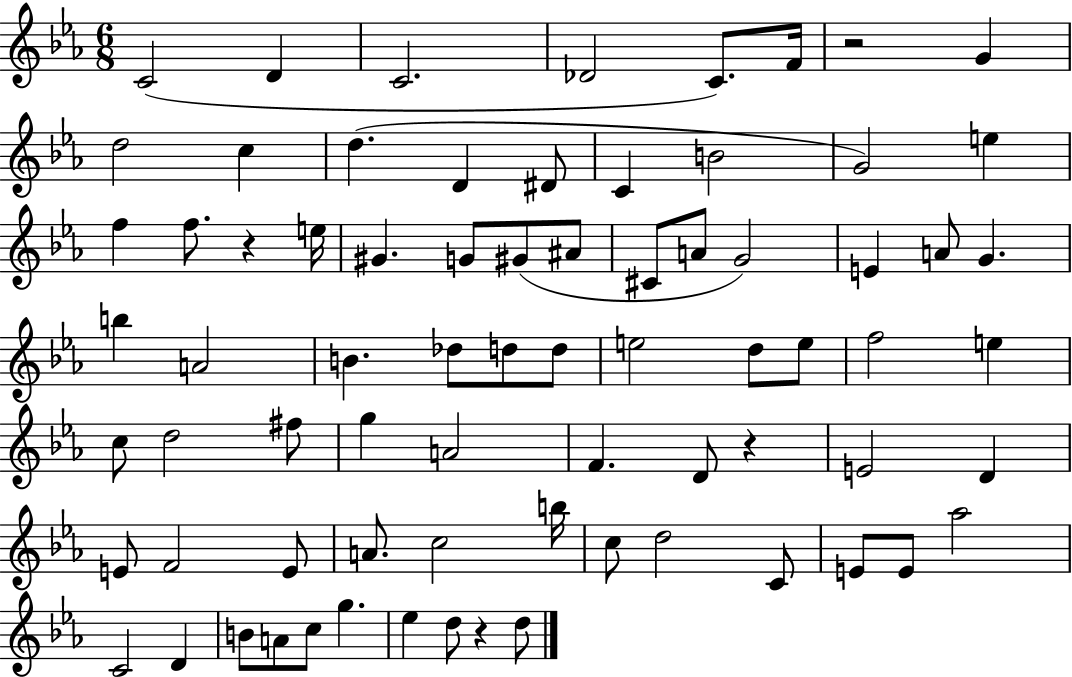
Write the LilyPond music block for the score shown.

{
  \clef treble
  \numericTimeSignature
  \time 6/8
  \key ees \major
  c'2( d'4 | c'2. | des'2 c'8.) f'16 | r2 g'4 | \break d''2 c''4 | d''4.( d'4 dis'8 | c'4 b'2 | g'2) e''4 | \break f''4 f''8. r4 e''16 | gis'4. g'8 gis'8( ais'8 | cis'8 a'8 g'2) | e'4 a'8 g'4. | \break b''4 a'2 | b'4. des''8 d''8 d''8 | e''2 d''8 e''8 | f''2 e''4 | \break c''8 d''2 fis''8 | g''4 a'2 | f'4. d'8 r4 | e'2 d'4 | \break e'8 f'2 e'8 | a'8. c''2 b''16 | c''8 d''2 c'8 | e'8 e'8 aes''2 | \break c'2 d'4 | b'8 a'8 c''8 g''4. | ees''4 d''8 r4 d''8 | \bar "|."
}